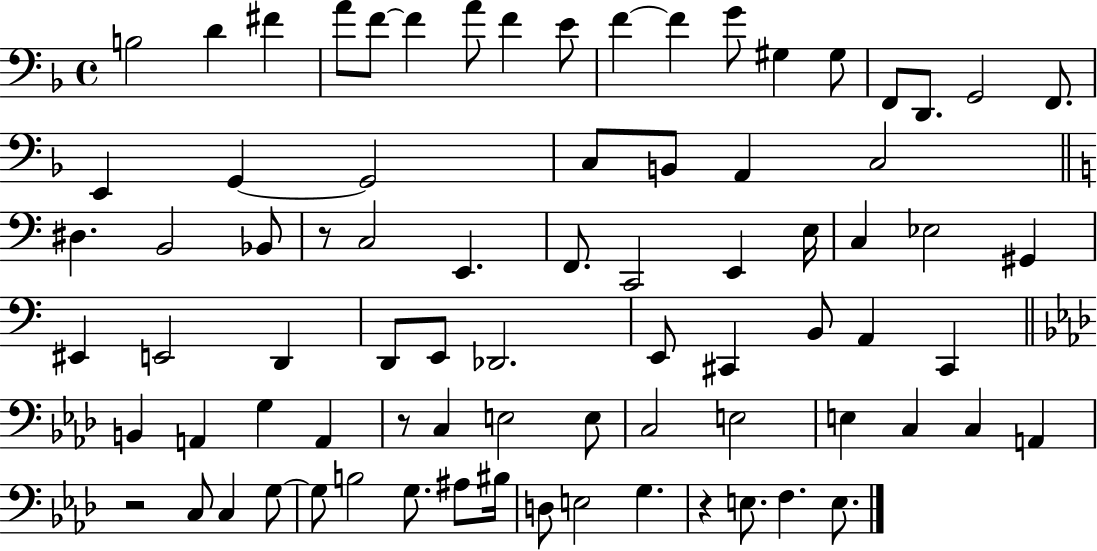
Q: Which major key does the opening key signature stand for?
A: F major